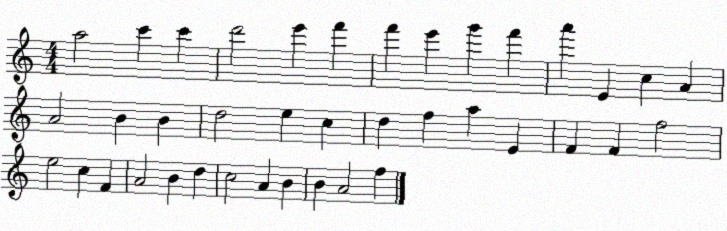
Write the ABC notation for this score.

X:1
T:
M:4/4
L:1/8
K:C
a4 c'2 c'2 | d'4 e'2 f'2 | f'2 e'2 g'2 f'2 | a'2 E2 c2 A2 |
A4 B2 B2 | d4 e2 c2 | d2 f2 a2 E2 | F2 F2 f4 |
e4 c2 F2 | A4 B2 d2 | c4 A2 B2 | B2 A4 f2 |]